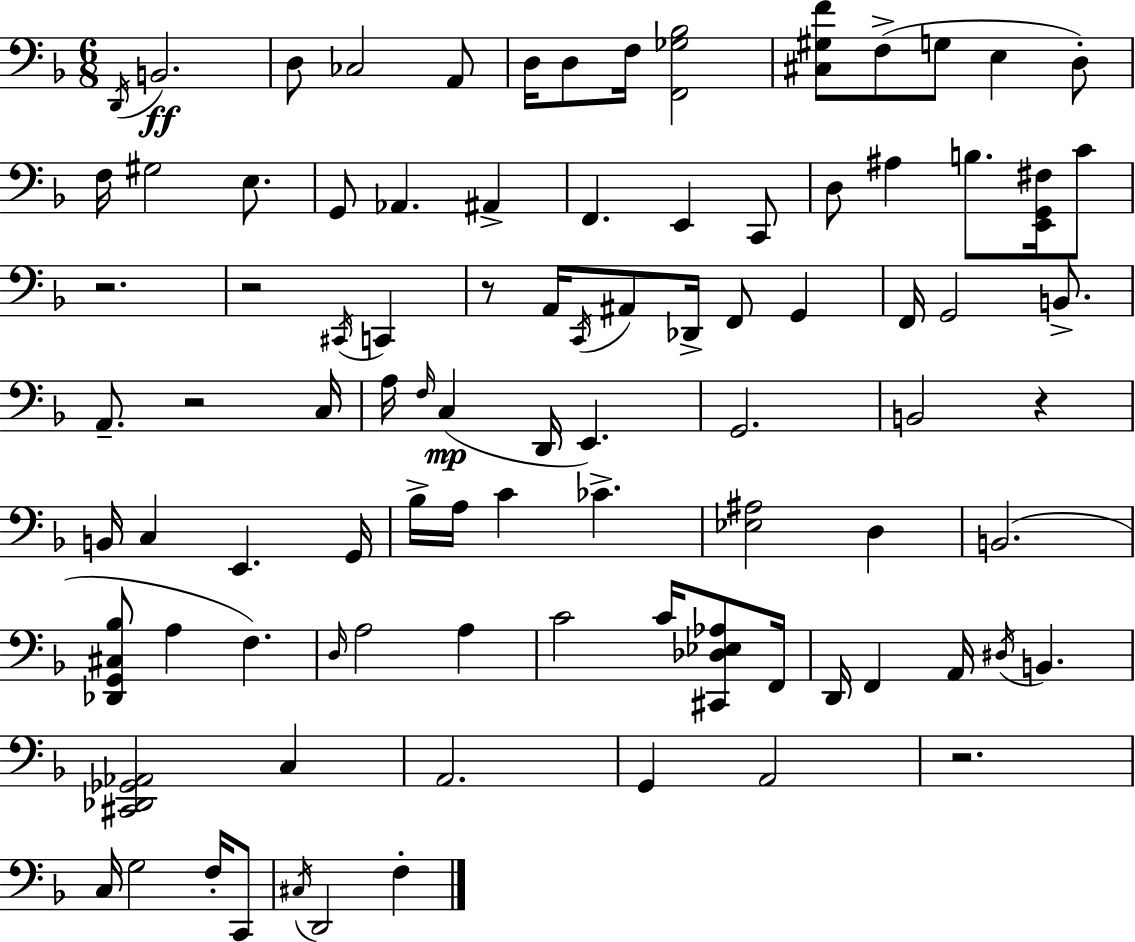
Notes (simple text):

{D2/s} B2/h. D3/e Cb3/h A2/e D3/s D3/e F3/s [F2,Gb3,Bb3]/h [C#3,G#3,F4]/e F3/e G3/e E3/q D3/e F3/s G#3/h E3/e. G2/e Ab2/q. A#2/q F2/q. E2/q C2/e D3/e A#3/q B3/e. [E2,G2,F#3]/s C4/e R/h. R/h {C#2/s} C2/q R/e A2/s {C2/s} A#2/e Db2/s F2/e G2/q F2/s G2/h B2/e. A2/e. R/h C3/s A3/s {F3/s} C3/q D2/s E2/q. G2/h. B2/h R/q B2/s C3/q E2/q. G2/s Bb3/s A3/s C4/q Cb4/q. [Eb3,A#3]/h D3/q B2/h. [Db2,G2,C#3,Bb3]/e A3/q F3/q. {D3/s} A3/h A3/q C4/h C4/s [C#2,Db3,Eb3,Ab3]/e F2/s D2/s F2/q A2/s {D#3/s} B2/q. [C#2,Db2,Gb2,Ab2]/h C3/q A2/h. G2/q A2/h R/h. C3/s G3/h F3/s C2/e {C#3/s} D2/h F3/q